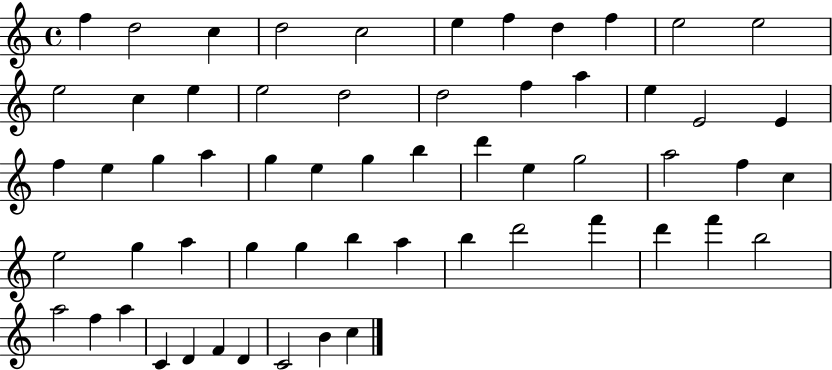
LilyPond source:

{
  \clef treble
  \time 4/4
  \defaultTimeSignature
  \key c \major
  f''4 d''2 c''4 | d''2 c''2 | e''4 f''4 d''4 f''4 | e''2 e''2 | \break e''2 c''4 e''4 | e''2 d''2 | d''2 f''4 a''4 | e''4 e'2 e'4 | \break f''4 e''4 g''4 a''4 | g''4 e''4 g''4 b''4 | d'''4 e''4 g''2 | a''2 f''4 c''4 | \break e''2 g''4 a''4 | g''4 g''4 b''4 a''4 | b''4 d'''2 f'''4 | d'''4 f'''4 b''2 | \break a''2 f''4 a''4 | c'4 d'4 f'4 d'4 | c'2 b'4 c''4 | \bar "|."
}